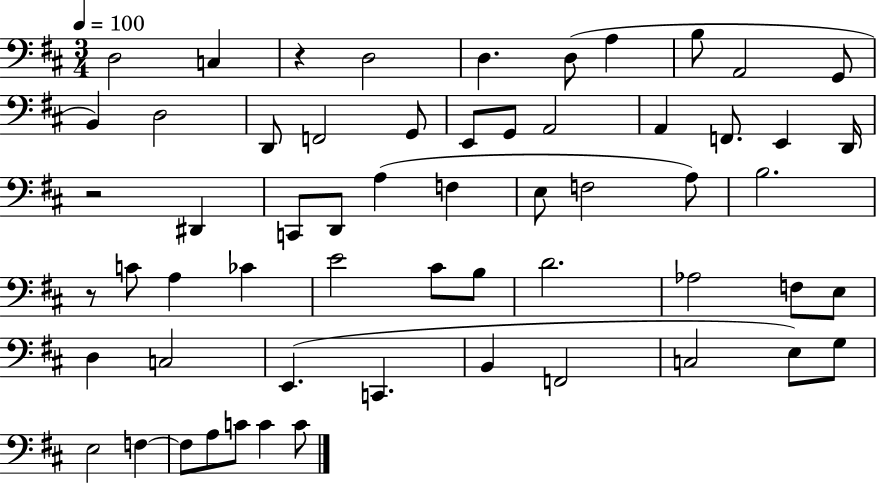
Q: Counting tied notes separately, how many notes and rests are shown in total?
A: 59